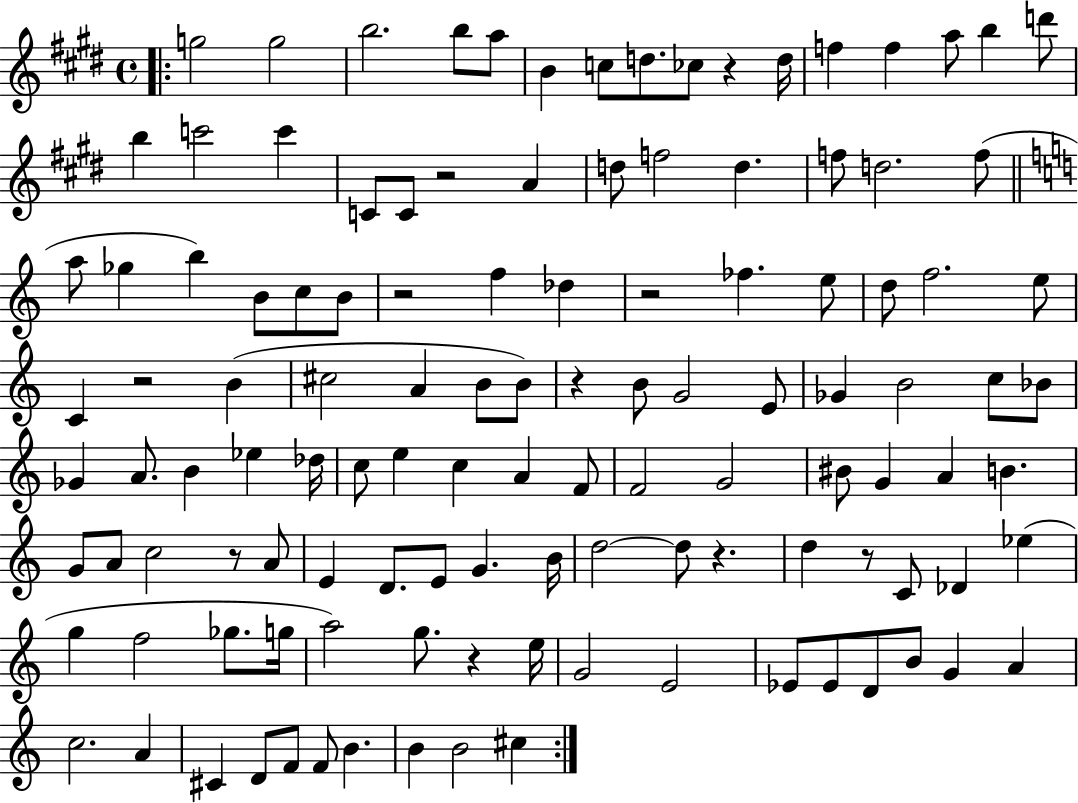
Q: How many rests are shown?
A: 10